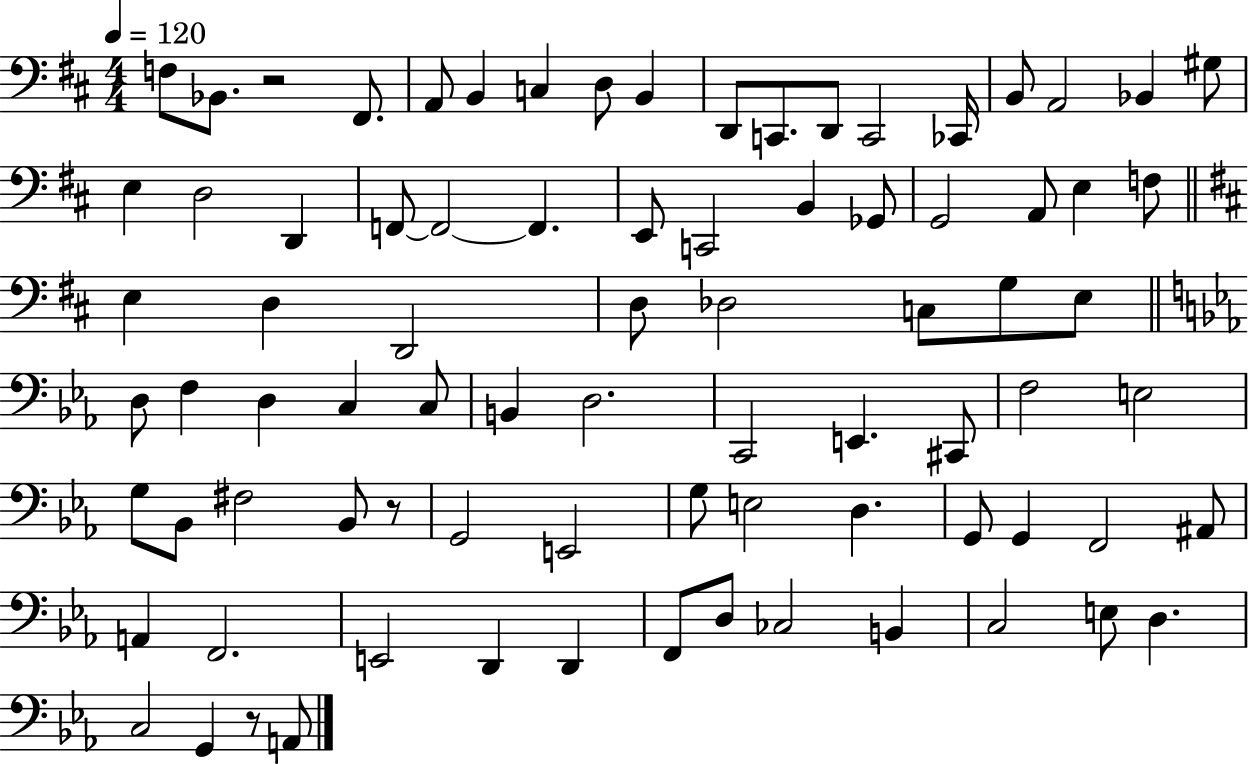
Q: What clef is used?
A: bass